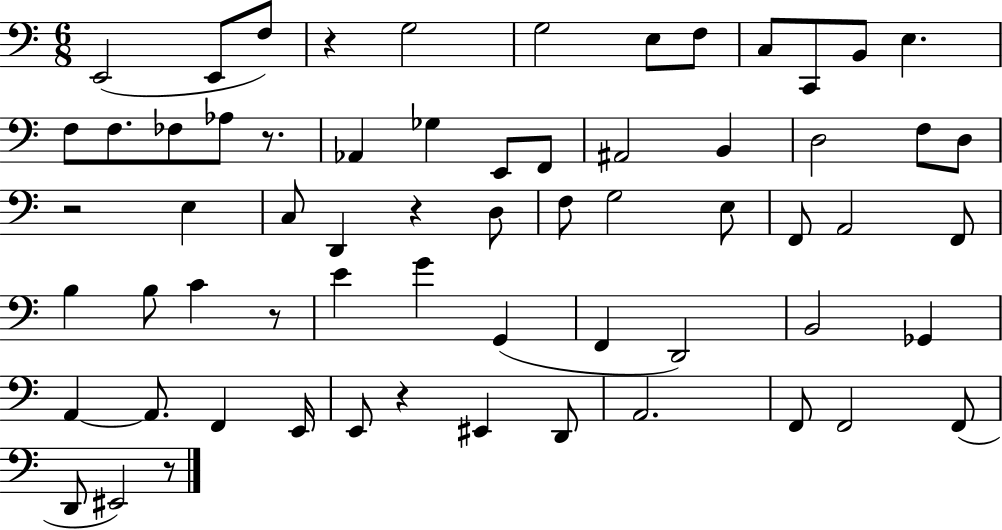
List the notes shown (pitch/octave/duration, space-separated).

E2/h E2/e F3/e R/q G3/h G3/h E3/e F3/e C3/e C2/e B2/e E3/q. F3/e F3/e. Fb3/e Ab3/e R/e. Ab2/q Gb3/q E2/e F2/e A#2/h B2/q D3/h F3/e D3/e R/h E3/q C3/e D2/q R/q D3/e F3/e G3/h E3/e F2/e A2/h F2/e B3/q B3/e C4/q R/e E4/q G4/q G2/q F2/q D2/h B2/h Gb2/q A2/q A2/e. F2/q E2/s E2/e R/q E#2/q D2/e A2/h. F2/e F2/h F2/e D2/e E#2/h R/e